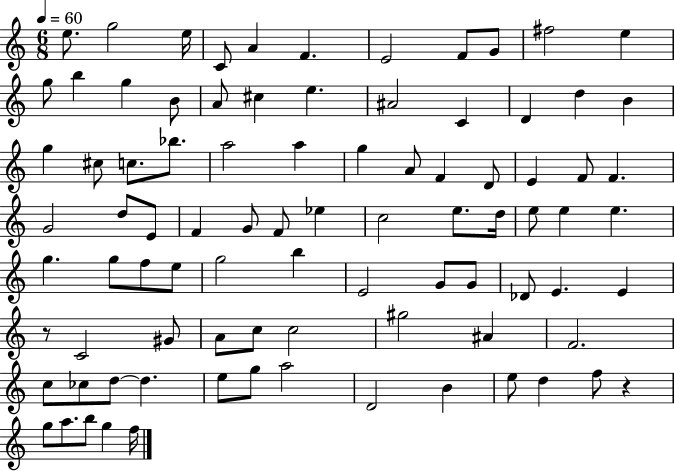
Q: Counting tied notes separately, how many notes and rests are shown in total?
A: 88